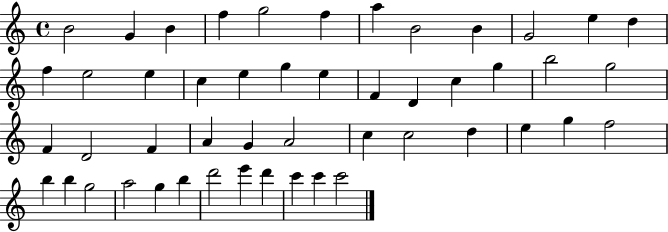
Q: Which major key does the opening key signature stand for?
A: C major